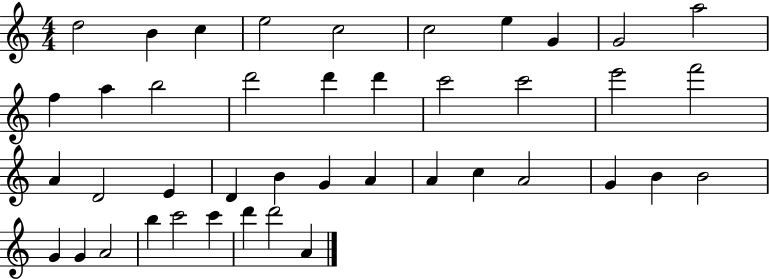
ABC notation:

X:1
T:
M:4/4
L:1/8
K:C
d4 B2 c2 | e4 c4 | c4 e2 G2 | G4 a4 |
f2 a2 b4 | d'4 d'2 d'2 | c'4 c'4 | e'4 f'4 |
A2 D4 E2 | D2 B2 G2 A2 | A2 c2 A4 | G2 B2 B4 |
G2 G2 A4 | b2 c'4 c'2 | d'2 d'4 A2 |]